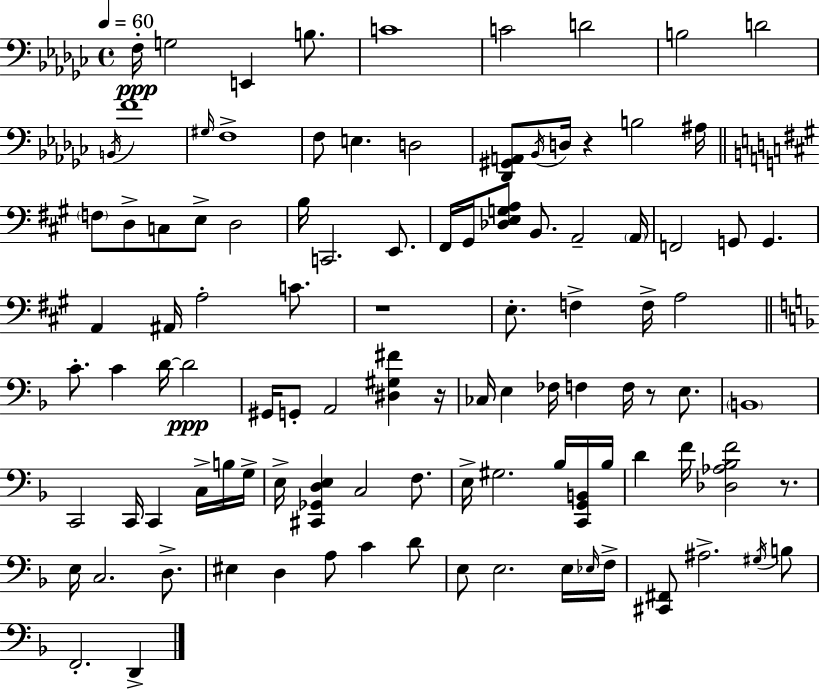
{
  \clef bass
  \time 4/4
  \defaultTimeSignature
  \key ees \minor
  \tempo 4 = 60
  f16-.\ppp g2 e,4 b8. | c'1 | c'2 d'2 | b2 d'2 | \break \acciaccatura { b,16 } f'1 | \grace { gis16 } f1-> | f8 e4. d2 | <des, gis, a,>8 \acciaccatura { bes,16 } d16 r4 b2 ais16 | \break \bar "||" \break \key a \major \parenthesize f8 d8-> c8 e8-> d2 | b16 c,2. e,8. | fis,16 gis,16 <des e g a>8 b,8. a,2-- \parenthesize a,16 | f,2 g,8 g,4. | \break a,4 ais,16 a2-. c'8. | r1 | e8.-. f4-> f16-> a2 | \bar "||" \break \key f \major c'8.-. c'4 d'16~ d'2\ppp | gis,16 g,8-. a,2 <dis gis fis'>4 r16 | ces16 e4 fes16 f4 f16 r8 e8. | \parenthesize b,1 | \break c,2 c,16 c,4 c16-> b16 g16-> | e16-> <cis, ges, d e>4 c2 f8. | e16-> gis2. bes16 <c, g, b,>16 bes16 | d'4 f'16 <des aes bes f'>2 r8. | \break e16 c2. d8.-> | eis4 d4 a8 c'4 d'8 | e8 e2. e16 \grace { ees16 } f16-> | <cis, fis,>8 ais2.-> \acciaccatura { gis16 } b8 | \break f,2.-. d,4-> | \bar "|."
}